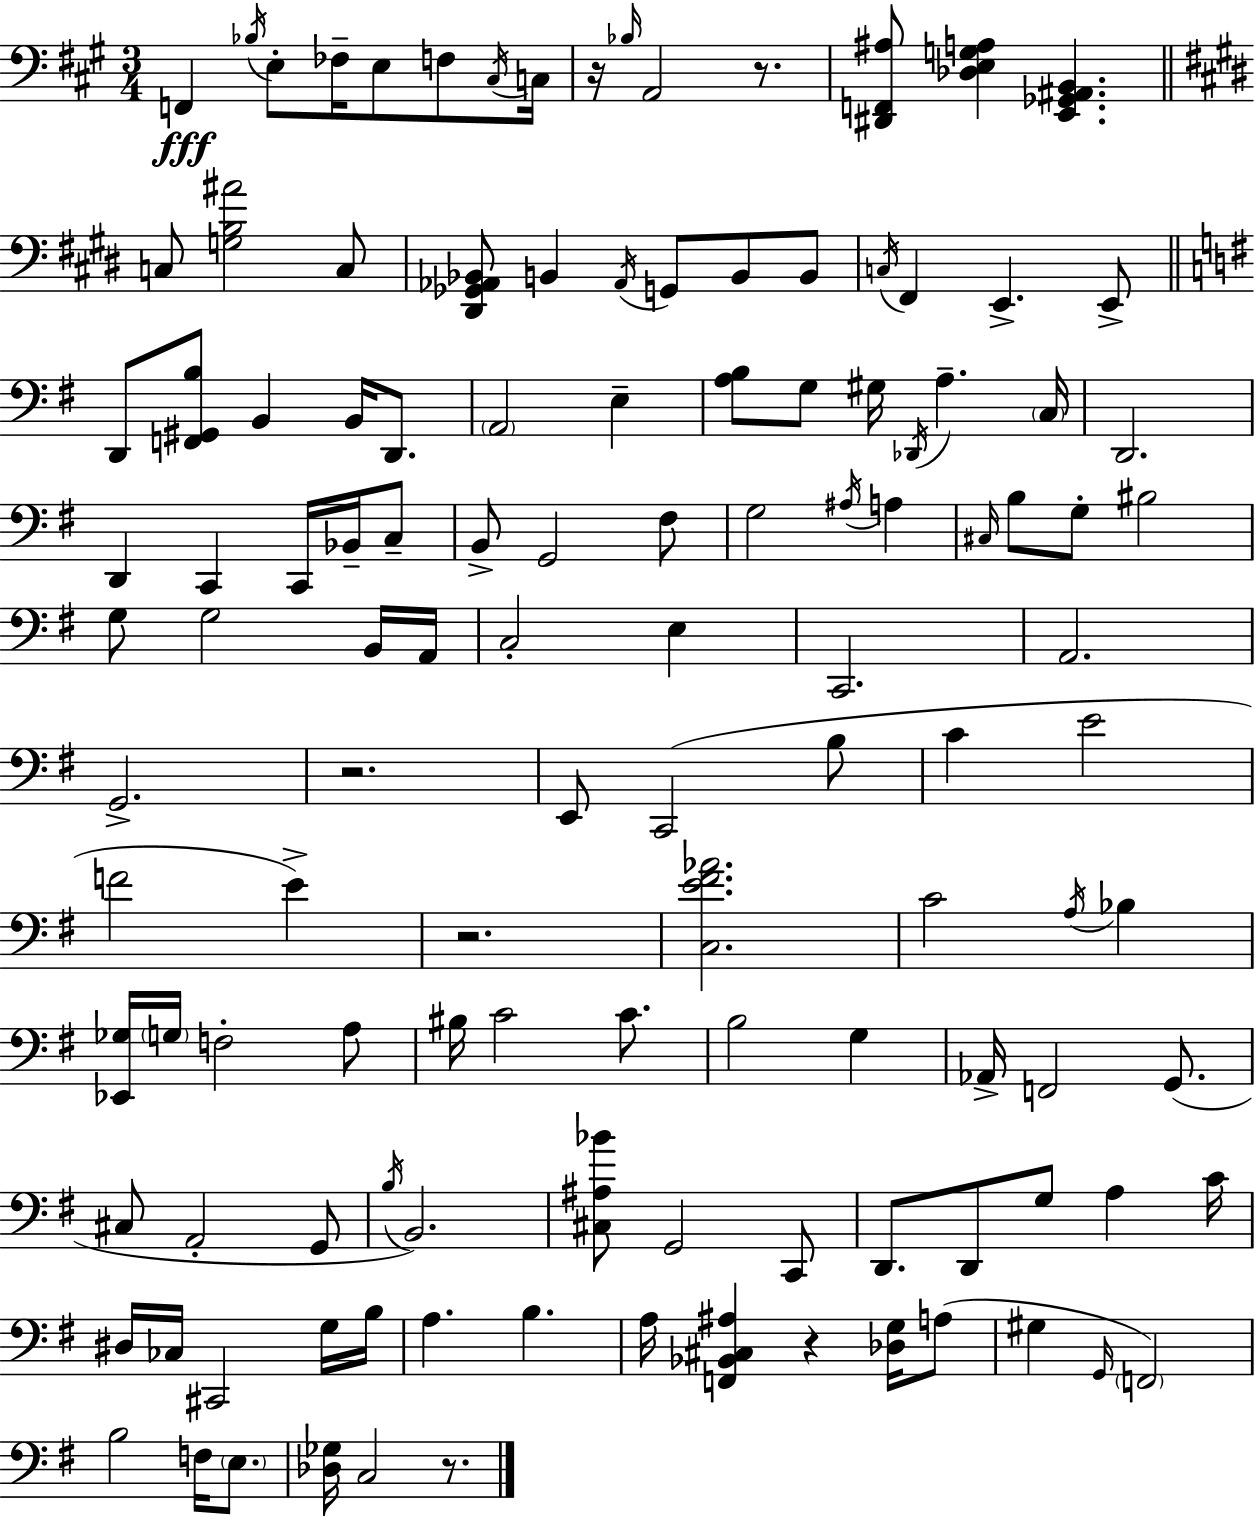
{
  \clef bass
  \numericTimeSignature
  \time 3/4
  \key a \major
  f,4\fff \acciaccatura { bes16 } e8-. fes16-- e8 f8 \acciaccatura { cis16 } c16 | r16 \grace { bes16 } a,2 r8. | <dis, f, ais>8 <des e g a>4 <e, ges, ais, b,>4. | \bar "||" \break \key e \major c8 <g b ais'>2 c8 | <dis, ges, aes, bes,>8 b,4 \acciaccatura { aes,16 } g,8 b,8 b,8 | \acciaccatura { c16 } fis,4 e,4.-> e,8-> | \bar "||" \break \key g \major d,8 <f, gis, b>8 b,4 b,16 d,8. | \parenthesize a,2 e4-- | <a b>8 g8 gis16 \acciaccatura { des,16 } a4.-- \parenthesize c16 | d,2. | \break d,4 c,4 c,16 bes,16-- c8-- | b,8-> g,2 fis8 | g2 \acciaccatura { ais16 } a4 | \grace { cis16 } b8 g8-. bis2 | \break g8 g2 b,16 a,16 | c2-. e4 | c,2. | a,2. | \break g,2.-> | r2. | e,8 c,2( b8 | c'4 e'2 | \break f'2 e'4->) | r2. | <c e' fis' aes'>2. | c'2 \acciaccatura { a16 } bes4 | \break <ees, ges>16 \parenthesize g16 f2-. a8 | bis16 c'2 c'8. | b2 g4 | aes,16-> f,2 g,8.( | \break cis8 a,2-. g,8 | \acciaccatura { b16 } b,2.) | <cis ais bes'>8 g,2 c,8 | d,8. d,8 g8 a4 c'16 | \break dis16 ces16 cis,2 g16 b16 | a4. b4. | a16 <f, bes, cis ais>4 r4 <des g>16 a8( | gis4 \grace { g,16 } \parenthesize f,2) | \break b2 f16 \parenthesize e8. | <des ges>16 c2 r8. | \bar "|."
}